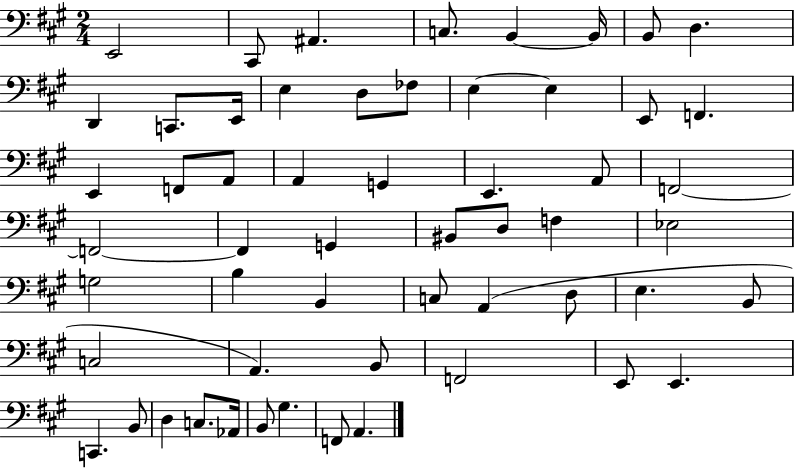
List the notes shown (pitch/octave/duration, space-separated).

E2/h C#2/e A#2/q. C3/e. B2/q B2/s B2/e D3/q. D2/q C2/e. E2/s E3/q D3/e Fb3/e E3/q E3/q E2/e F2/q. E2/q F2/e A2/e A2/q G2/q E2/q. A2/e F2/h F2/h F2/q G2/q B#2/e D3/e F3/q Eb3/h G3/h B3/q B2/q C3/e A2/q D3/e E3/q. B2/e C3/h A2/q. B2/e F2/h E2/e E2/q. C2/q. B2/e D3/q C3/e. Ab2/s B2/e G#3/q. F2/e A2/q.